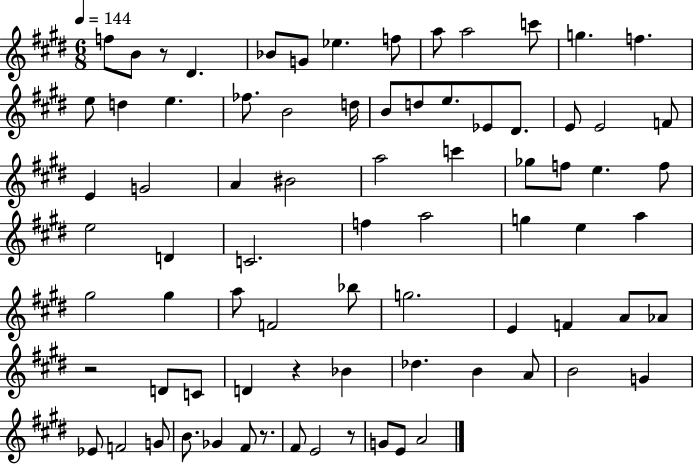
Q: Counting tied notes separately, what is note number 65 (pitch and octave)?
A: F4